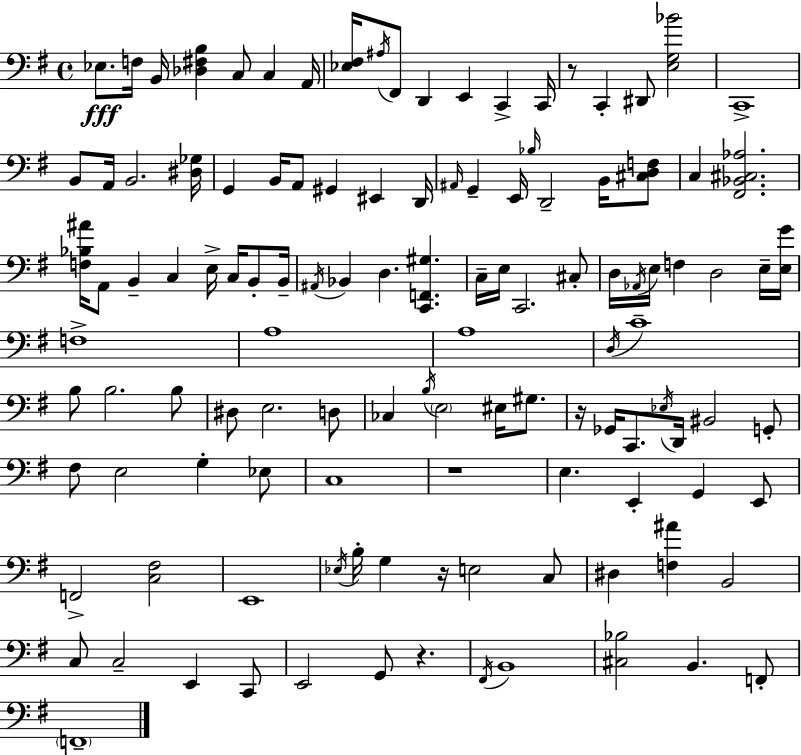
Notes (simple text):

Eb3/e. F3/s B2/s [Db3,F#3,B3]/q C3/e C3/q A2/s [Eb3,F#3]/s {A#3/s} F#2/e D2/q E2/q C2/q C2/s R/e C2/q D#2/e [E3,G3,Bb4]/h C2/w B2/e A2/s B2/h. [D#3,Gb3]/s G2/q B2/s A2/e G#2/q E#2/q D2/s {A#2/s} G2/q E2/s {Bb3/s} D2/h B2/s [C#3,D3,F3]/e C3/q [F#2,Bb2,C#3,Ab3]/h. [F3,Bb3,A#4]/s A2/e B2/q C3/q E3/s C3/s B2/e B2/s {A#2/s} Bb2/q D3/q. [C2,F2,G#3]/q. C3/s E3/s C2/h. C#3/e D3/s {Ab2/s} E3/s F3/q D3/h E3/s [E3,G4]/s F3/w A3/w A3/w {D3/s} C4/w B3/e B3/h. B3/e D#3/e E3/h. D3/e Cb3/q {B3/s} E3/h E#3/s G#3/e. R/s Gb2/s C2/e. {Eb3/s} D2/s B#2/h G2/e F#3/e E3/h G3/q Eb3/e C3/w R/w E3/q. E2/q G2/q E2/e F2/h [C3,F#3]/h E2/w {Eb3/s} B3/s G3/q R/s E3/h C3/e D#3/q [F3,A#4]/q B2/h C3/e C3/h E2/q C2/e E2/h G2/e R/q. {F#2/s} B2/w [C#3,Bb3]/h B2/q. F2/e F2/w